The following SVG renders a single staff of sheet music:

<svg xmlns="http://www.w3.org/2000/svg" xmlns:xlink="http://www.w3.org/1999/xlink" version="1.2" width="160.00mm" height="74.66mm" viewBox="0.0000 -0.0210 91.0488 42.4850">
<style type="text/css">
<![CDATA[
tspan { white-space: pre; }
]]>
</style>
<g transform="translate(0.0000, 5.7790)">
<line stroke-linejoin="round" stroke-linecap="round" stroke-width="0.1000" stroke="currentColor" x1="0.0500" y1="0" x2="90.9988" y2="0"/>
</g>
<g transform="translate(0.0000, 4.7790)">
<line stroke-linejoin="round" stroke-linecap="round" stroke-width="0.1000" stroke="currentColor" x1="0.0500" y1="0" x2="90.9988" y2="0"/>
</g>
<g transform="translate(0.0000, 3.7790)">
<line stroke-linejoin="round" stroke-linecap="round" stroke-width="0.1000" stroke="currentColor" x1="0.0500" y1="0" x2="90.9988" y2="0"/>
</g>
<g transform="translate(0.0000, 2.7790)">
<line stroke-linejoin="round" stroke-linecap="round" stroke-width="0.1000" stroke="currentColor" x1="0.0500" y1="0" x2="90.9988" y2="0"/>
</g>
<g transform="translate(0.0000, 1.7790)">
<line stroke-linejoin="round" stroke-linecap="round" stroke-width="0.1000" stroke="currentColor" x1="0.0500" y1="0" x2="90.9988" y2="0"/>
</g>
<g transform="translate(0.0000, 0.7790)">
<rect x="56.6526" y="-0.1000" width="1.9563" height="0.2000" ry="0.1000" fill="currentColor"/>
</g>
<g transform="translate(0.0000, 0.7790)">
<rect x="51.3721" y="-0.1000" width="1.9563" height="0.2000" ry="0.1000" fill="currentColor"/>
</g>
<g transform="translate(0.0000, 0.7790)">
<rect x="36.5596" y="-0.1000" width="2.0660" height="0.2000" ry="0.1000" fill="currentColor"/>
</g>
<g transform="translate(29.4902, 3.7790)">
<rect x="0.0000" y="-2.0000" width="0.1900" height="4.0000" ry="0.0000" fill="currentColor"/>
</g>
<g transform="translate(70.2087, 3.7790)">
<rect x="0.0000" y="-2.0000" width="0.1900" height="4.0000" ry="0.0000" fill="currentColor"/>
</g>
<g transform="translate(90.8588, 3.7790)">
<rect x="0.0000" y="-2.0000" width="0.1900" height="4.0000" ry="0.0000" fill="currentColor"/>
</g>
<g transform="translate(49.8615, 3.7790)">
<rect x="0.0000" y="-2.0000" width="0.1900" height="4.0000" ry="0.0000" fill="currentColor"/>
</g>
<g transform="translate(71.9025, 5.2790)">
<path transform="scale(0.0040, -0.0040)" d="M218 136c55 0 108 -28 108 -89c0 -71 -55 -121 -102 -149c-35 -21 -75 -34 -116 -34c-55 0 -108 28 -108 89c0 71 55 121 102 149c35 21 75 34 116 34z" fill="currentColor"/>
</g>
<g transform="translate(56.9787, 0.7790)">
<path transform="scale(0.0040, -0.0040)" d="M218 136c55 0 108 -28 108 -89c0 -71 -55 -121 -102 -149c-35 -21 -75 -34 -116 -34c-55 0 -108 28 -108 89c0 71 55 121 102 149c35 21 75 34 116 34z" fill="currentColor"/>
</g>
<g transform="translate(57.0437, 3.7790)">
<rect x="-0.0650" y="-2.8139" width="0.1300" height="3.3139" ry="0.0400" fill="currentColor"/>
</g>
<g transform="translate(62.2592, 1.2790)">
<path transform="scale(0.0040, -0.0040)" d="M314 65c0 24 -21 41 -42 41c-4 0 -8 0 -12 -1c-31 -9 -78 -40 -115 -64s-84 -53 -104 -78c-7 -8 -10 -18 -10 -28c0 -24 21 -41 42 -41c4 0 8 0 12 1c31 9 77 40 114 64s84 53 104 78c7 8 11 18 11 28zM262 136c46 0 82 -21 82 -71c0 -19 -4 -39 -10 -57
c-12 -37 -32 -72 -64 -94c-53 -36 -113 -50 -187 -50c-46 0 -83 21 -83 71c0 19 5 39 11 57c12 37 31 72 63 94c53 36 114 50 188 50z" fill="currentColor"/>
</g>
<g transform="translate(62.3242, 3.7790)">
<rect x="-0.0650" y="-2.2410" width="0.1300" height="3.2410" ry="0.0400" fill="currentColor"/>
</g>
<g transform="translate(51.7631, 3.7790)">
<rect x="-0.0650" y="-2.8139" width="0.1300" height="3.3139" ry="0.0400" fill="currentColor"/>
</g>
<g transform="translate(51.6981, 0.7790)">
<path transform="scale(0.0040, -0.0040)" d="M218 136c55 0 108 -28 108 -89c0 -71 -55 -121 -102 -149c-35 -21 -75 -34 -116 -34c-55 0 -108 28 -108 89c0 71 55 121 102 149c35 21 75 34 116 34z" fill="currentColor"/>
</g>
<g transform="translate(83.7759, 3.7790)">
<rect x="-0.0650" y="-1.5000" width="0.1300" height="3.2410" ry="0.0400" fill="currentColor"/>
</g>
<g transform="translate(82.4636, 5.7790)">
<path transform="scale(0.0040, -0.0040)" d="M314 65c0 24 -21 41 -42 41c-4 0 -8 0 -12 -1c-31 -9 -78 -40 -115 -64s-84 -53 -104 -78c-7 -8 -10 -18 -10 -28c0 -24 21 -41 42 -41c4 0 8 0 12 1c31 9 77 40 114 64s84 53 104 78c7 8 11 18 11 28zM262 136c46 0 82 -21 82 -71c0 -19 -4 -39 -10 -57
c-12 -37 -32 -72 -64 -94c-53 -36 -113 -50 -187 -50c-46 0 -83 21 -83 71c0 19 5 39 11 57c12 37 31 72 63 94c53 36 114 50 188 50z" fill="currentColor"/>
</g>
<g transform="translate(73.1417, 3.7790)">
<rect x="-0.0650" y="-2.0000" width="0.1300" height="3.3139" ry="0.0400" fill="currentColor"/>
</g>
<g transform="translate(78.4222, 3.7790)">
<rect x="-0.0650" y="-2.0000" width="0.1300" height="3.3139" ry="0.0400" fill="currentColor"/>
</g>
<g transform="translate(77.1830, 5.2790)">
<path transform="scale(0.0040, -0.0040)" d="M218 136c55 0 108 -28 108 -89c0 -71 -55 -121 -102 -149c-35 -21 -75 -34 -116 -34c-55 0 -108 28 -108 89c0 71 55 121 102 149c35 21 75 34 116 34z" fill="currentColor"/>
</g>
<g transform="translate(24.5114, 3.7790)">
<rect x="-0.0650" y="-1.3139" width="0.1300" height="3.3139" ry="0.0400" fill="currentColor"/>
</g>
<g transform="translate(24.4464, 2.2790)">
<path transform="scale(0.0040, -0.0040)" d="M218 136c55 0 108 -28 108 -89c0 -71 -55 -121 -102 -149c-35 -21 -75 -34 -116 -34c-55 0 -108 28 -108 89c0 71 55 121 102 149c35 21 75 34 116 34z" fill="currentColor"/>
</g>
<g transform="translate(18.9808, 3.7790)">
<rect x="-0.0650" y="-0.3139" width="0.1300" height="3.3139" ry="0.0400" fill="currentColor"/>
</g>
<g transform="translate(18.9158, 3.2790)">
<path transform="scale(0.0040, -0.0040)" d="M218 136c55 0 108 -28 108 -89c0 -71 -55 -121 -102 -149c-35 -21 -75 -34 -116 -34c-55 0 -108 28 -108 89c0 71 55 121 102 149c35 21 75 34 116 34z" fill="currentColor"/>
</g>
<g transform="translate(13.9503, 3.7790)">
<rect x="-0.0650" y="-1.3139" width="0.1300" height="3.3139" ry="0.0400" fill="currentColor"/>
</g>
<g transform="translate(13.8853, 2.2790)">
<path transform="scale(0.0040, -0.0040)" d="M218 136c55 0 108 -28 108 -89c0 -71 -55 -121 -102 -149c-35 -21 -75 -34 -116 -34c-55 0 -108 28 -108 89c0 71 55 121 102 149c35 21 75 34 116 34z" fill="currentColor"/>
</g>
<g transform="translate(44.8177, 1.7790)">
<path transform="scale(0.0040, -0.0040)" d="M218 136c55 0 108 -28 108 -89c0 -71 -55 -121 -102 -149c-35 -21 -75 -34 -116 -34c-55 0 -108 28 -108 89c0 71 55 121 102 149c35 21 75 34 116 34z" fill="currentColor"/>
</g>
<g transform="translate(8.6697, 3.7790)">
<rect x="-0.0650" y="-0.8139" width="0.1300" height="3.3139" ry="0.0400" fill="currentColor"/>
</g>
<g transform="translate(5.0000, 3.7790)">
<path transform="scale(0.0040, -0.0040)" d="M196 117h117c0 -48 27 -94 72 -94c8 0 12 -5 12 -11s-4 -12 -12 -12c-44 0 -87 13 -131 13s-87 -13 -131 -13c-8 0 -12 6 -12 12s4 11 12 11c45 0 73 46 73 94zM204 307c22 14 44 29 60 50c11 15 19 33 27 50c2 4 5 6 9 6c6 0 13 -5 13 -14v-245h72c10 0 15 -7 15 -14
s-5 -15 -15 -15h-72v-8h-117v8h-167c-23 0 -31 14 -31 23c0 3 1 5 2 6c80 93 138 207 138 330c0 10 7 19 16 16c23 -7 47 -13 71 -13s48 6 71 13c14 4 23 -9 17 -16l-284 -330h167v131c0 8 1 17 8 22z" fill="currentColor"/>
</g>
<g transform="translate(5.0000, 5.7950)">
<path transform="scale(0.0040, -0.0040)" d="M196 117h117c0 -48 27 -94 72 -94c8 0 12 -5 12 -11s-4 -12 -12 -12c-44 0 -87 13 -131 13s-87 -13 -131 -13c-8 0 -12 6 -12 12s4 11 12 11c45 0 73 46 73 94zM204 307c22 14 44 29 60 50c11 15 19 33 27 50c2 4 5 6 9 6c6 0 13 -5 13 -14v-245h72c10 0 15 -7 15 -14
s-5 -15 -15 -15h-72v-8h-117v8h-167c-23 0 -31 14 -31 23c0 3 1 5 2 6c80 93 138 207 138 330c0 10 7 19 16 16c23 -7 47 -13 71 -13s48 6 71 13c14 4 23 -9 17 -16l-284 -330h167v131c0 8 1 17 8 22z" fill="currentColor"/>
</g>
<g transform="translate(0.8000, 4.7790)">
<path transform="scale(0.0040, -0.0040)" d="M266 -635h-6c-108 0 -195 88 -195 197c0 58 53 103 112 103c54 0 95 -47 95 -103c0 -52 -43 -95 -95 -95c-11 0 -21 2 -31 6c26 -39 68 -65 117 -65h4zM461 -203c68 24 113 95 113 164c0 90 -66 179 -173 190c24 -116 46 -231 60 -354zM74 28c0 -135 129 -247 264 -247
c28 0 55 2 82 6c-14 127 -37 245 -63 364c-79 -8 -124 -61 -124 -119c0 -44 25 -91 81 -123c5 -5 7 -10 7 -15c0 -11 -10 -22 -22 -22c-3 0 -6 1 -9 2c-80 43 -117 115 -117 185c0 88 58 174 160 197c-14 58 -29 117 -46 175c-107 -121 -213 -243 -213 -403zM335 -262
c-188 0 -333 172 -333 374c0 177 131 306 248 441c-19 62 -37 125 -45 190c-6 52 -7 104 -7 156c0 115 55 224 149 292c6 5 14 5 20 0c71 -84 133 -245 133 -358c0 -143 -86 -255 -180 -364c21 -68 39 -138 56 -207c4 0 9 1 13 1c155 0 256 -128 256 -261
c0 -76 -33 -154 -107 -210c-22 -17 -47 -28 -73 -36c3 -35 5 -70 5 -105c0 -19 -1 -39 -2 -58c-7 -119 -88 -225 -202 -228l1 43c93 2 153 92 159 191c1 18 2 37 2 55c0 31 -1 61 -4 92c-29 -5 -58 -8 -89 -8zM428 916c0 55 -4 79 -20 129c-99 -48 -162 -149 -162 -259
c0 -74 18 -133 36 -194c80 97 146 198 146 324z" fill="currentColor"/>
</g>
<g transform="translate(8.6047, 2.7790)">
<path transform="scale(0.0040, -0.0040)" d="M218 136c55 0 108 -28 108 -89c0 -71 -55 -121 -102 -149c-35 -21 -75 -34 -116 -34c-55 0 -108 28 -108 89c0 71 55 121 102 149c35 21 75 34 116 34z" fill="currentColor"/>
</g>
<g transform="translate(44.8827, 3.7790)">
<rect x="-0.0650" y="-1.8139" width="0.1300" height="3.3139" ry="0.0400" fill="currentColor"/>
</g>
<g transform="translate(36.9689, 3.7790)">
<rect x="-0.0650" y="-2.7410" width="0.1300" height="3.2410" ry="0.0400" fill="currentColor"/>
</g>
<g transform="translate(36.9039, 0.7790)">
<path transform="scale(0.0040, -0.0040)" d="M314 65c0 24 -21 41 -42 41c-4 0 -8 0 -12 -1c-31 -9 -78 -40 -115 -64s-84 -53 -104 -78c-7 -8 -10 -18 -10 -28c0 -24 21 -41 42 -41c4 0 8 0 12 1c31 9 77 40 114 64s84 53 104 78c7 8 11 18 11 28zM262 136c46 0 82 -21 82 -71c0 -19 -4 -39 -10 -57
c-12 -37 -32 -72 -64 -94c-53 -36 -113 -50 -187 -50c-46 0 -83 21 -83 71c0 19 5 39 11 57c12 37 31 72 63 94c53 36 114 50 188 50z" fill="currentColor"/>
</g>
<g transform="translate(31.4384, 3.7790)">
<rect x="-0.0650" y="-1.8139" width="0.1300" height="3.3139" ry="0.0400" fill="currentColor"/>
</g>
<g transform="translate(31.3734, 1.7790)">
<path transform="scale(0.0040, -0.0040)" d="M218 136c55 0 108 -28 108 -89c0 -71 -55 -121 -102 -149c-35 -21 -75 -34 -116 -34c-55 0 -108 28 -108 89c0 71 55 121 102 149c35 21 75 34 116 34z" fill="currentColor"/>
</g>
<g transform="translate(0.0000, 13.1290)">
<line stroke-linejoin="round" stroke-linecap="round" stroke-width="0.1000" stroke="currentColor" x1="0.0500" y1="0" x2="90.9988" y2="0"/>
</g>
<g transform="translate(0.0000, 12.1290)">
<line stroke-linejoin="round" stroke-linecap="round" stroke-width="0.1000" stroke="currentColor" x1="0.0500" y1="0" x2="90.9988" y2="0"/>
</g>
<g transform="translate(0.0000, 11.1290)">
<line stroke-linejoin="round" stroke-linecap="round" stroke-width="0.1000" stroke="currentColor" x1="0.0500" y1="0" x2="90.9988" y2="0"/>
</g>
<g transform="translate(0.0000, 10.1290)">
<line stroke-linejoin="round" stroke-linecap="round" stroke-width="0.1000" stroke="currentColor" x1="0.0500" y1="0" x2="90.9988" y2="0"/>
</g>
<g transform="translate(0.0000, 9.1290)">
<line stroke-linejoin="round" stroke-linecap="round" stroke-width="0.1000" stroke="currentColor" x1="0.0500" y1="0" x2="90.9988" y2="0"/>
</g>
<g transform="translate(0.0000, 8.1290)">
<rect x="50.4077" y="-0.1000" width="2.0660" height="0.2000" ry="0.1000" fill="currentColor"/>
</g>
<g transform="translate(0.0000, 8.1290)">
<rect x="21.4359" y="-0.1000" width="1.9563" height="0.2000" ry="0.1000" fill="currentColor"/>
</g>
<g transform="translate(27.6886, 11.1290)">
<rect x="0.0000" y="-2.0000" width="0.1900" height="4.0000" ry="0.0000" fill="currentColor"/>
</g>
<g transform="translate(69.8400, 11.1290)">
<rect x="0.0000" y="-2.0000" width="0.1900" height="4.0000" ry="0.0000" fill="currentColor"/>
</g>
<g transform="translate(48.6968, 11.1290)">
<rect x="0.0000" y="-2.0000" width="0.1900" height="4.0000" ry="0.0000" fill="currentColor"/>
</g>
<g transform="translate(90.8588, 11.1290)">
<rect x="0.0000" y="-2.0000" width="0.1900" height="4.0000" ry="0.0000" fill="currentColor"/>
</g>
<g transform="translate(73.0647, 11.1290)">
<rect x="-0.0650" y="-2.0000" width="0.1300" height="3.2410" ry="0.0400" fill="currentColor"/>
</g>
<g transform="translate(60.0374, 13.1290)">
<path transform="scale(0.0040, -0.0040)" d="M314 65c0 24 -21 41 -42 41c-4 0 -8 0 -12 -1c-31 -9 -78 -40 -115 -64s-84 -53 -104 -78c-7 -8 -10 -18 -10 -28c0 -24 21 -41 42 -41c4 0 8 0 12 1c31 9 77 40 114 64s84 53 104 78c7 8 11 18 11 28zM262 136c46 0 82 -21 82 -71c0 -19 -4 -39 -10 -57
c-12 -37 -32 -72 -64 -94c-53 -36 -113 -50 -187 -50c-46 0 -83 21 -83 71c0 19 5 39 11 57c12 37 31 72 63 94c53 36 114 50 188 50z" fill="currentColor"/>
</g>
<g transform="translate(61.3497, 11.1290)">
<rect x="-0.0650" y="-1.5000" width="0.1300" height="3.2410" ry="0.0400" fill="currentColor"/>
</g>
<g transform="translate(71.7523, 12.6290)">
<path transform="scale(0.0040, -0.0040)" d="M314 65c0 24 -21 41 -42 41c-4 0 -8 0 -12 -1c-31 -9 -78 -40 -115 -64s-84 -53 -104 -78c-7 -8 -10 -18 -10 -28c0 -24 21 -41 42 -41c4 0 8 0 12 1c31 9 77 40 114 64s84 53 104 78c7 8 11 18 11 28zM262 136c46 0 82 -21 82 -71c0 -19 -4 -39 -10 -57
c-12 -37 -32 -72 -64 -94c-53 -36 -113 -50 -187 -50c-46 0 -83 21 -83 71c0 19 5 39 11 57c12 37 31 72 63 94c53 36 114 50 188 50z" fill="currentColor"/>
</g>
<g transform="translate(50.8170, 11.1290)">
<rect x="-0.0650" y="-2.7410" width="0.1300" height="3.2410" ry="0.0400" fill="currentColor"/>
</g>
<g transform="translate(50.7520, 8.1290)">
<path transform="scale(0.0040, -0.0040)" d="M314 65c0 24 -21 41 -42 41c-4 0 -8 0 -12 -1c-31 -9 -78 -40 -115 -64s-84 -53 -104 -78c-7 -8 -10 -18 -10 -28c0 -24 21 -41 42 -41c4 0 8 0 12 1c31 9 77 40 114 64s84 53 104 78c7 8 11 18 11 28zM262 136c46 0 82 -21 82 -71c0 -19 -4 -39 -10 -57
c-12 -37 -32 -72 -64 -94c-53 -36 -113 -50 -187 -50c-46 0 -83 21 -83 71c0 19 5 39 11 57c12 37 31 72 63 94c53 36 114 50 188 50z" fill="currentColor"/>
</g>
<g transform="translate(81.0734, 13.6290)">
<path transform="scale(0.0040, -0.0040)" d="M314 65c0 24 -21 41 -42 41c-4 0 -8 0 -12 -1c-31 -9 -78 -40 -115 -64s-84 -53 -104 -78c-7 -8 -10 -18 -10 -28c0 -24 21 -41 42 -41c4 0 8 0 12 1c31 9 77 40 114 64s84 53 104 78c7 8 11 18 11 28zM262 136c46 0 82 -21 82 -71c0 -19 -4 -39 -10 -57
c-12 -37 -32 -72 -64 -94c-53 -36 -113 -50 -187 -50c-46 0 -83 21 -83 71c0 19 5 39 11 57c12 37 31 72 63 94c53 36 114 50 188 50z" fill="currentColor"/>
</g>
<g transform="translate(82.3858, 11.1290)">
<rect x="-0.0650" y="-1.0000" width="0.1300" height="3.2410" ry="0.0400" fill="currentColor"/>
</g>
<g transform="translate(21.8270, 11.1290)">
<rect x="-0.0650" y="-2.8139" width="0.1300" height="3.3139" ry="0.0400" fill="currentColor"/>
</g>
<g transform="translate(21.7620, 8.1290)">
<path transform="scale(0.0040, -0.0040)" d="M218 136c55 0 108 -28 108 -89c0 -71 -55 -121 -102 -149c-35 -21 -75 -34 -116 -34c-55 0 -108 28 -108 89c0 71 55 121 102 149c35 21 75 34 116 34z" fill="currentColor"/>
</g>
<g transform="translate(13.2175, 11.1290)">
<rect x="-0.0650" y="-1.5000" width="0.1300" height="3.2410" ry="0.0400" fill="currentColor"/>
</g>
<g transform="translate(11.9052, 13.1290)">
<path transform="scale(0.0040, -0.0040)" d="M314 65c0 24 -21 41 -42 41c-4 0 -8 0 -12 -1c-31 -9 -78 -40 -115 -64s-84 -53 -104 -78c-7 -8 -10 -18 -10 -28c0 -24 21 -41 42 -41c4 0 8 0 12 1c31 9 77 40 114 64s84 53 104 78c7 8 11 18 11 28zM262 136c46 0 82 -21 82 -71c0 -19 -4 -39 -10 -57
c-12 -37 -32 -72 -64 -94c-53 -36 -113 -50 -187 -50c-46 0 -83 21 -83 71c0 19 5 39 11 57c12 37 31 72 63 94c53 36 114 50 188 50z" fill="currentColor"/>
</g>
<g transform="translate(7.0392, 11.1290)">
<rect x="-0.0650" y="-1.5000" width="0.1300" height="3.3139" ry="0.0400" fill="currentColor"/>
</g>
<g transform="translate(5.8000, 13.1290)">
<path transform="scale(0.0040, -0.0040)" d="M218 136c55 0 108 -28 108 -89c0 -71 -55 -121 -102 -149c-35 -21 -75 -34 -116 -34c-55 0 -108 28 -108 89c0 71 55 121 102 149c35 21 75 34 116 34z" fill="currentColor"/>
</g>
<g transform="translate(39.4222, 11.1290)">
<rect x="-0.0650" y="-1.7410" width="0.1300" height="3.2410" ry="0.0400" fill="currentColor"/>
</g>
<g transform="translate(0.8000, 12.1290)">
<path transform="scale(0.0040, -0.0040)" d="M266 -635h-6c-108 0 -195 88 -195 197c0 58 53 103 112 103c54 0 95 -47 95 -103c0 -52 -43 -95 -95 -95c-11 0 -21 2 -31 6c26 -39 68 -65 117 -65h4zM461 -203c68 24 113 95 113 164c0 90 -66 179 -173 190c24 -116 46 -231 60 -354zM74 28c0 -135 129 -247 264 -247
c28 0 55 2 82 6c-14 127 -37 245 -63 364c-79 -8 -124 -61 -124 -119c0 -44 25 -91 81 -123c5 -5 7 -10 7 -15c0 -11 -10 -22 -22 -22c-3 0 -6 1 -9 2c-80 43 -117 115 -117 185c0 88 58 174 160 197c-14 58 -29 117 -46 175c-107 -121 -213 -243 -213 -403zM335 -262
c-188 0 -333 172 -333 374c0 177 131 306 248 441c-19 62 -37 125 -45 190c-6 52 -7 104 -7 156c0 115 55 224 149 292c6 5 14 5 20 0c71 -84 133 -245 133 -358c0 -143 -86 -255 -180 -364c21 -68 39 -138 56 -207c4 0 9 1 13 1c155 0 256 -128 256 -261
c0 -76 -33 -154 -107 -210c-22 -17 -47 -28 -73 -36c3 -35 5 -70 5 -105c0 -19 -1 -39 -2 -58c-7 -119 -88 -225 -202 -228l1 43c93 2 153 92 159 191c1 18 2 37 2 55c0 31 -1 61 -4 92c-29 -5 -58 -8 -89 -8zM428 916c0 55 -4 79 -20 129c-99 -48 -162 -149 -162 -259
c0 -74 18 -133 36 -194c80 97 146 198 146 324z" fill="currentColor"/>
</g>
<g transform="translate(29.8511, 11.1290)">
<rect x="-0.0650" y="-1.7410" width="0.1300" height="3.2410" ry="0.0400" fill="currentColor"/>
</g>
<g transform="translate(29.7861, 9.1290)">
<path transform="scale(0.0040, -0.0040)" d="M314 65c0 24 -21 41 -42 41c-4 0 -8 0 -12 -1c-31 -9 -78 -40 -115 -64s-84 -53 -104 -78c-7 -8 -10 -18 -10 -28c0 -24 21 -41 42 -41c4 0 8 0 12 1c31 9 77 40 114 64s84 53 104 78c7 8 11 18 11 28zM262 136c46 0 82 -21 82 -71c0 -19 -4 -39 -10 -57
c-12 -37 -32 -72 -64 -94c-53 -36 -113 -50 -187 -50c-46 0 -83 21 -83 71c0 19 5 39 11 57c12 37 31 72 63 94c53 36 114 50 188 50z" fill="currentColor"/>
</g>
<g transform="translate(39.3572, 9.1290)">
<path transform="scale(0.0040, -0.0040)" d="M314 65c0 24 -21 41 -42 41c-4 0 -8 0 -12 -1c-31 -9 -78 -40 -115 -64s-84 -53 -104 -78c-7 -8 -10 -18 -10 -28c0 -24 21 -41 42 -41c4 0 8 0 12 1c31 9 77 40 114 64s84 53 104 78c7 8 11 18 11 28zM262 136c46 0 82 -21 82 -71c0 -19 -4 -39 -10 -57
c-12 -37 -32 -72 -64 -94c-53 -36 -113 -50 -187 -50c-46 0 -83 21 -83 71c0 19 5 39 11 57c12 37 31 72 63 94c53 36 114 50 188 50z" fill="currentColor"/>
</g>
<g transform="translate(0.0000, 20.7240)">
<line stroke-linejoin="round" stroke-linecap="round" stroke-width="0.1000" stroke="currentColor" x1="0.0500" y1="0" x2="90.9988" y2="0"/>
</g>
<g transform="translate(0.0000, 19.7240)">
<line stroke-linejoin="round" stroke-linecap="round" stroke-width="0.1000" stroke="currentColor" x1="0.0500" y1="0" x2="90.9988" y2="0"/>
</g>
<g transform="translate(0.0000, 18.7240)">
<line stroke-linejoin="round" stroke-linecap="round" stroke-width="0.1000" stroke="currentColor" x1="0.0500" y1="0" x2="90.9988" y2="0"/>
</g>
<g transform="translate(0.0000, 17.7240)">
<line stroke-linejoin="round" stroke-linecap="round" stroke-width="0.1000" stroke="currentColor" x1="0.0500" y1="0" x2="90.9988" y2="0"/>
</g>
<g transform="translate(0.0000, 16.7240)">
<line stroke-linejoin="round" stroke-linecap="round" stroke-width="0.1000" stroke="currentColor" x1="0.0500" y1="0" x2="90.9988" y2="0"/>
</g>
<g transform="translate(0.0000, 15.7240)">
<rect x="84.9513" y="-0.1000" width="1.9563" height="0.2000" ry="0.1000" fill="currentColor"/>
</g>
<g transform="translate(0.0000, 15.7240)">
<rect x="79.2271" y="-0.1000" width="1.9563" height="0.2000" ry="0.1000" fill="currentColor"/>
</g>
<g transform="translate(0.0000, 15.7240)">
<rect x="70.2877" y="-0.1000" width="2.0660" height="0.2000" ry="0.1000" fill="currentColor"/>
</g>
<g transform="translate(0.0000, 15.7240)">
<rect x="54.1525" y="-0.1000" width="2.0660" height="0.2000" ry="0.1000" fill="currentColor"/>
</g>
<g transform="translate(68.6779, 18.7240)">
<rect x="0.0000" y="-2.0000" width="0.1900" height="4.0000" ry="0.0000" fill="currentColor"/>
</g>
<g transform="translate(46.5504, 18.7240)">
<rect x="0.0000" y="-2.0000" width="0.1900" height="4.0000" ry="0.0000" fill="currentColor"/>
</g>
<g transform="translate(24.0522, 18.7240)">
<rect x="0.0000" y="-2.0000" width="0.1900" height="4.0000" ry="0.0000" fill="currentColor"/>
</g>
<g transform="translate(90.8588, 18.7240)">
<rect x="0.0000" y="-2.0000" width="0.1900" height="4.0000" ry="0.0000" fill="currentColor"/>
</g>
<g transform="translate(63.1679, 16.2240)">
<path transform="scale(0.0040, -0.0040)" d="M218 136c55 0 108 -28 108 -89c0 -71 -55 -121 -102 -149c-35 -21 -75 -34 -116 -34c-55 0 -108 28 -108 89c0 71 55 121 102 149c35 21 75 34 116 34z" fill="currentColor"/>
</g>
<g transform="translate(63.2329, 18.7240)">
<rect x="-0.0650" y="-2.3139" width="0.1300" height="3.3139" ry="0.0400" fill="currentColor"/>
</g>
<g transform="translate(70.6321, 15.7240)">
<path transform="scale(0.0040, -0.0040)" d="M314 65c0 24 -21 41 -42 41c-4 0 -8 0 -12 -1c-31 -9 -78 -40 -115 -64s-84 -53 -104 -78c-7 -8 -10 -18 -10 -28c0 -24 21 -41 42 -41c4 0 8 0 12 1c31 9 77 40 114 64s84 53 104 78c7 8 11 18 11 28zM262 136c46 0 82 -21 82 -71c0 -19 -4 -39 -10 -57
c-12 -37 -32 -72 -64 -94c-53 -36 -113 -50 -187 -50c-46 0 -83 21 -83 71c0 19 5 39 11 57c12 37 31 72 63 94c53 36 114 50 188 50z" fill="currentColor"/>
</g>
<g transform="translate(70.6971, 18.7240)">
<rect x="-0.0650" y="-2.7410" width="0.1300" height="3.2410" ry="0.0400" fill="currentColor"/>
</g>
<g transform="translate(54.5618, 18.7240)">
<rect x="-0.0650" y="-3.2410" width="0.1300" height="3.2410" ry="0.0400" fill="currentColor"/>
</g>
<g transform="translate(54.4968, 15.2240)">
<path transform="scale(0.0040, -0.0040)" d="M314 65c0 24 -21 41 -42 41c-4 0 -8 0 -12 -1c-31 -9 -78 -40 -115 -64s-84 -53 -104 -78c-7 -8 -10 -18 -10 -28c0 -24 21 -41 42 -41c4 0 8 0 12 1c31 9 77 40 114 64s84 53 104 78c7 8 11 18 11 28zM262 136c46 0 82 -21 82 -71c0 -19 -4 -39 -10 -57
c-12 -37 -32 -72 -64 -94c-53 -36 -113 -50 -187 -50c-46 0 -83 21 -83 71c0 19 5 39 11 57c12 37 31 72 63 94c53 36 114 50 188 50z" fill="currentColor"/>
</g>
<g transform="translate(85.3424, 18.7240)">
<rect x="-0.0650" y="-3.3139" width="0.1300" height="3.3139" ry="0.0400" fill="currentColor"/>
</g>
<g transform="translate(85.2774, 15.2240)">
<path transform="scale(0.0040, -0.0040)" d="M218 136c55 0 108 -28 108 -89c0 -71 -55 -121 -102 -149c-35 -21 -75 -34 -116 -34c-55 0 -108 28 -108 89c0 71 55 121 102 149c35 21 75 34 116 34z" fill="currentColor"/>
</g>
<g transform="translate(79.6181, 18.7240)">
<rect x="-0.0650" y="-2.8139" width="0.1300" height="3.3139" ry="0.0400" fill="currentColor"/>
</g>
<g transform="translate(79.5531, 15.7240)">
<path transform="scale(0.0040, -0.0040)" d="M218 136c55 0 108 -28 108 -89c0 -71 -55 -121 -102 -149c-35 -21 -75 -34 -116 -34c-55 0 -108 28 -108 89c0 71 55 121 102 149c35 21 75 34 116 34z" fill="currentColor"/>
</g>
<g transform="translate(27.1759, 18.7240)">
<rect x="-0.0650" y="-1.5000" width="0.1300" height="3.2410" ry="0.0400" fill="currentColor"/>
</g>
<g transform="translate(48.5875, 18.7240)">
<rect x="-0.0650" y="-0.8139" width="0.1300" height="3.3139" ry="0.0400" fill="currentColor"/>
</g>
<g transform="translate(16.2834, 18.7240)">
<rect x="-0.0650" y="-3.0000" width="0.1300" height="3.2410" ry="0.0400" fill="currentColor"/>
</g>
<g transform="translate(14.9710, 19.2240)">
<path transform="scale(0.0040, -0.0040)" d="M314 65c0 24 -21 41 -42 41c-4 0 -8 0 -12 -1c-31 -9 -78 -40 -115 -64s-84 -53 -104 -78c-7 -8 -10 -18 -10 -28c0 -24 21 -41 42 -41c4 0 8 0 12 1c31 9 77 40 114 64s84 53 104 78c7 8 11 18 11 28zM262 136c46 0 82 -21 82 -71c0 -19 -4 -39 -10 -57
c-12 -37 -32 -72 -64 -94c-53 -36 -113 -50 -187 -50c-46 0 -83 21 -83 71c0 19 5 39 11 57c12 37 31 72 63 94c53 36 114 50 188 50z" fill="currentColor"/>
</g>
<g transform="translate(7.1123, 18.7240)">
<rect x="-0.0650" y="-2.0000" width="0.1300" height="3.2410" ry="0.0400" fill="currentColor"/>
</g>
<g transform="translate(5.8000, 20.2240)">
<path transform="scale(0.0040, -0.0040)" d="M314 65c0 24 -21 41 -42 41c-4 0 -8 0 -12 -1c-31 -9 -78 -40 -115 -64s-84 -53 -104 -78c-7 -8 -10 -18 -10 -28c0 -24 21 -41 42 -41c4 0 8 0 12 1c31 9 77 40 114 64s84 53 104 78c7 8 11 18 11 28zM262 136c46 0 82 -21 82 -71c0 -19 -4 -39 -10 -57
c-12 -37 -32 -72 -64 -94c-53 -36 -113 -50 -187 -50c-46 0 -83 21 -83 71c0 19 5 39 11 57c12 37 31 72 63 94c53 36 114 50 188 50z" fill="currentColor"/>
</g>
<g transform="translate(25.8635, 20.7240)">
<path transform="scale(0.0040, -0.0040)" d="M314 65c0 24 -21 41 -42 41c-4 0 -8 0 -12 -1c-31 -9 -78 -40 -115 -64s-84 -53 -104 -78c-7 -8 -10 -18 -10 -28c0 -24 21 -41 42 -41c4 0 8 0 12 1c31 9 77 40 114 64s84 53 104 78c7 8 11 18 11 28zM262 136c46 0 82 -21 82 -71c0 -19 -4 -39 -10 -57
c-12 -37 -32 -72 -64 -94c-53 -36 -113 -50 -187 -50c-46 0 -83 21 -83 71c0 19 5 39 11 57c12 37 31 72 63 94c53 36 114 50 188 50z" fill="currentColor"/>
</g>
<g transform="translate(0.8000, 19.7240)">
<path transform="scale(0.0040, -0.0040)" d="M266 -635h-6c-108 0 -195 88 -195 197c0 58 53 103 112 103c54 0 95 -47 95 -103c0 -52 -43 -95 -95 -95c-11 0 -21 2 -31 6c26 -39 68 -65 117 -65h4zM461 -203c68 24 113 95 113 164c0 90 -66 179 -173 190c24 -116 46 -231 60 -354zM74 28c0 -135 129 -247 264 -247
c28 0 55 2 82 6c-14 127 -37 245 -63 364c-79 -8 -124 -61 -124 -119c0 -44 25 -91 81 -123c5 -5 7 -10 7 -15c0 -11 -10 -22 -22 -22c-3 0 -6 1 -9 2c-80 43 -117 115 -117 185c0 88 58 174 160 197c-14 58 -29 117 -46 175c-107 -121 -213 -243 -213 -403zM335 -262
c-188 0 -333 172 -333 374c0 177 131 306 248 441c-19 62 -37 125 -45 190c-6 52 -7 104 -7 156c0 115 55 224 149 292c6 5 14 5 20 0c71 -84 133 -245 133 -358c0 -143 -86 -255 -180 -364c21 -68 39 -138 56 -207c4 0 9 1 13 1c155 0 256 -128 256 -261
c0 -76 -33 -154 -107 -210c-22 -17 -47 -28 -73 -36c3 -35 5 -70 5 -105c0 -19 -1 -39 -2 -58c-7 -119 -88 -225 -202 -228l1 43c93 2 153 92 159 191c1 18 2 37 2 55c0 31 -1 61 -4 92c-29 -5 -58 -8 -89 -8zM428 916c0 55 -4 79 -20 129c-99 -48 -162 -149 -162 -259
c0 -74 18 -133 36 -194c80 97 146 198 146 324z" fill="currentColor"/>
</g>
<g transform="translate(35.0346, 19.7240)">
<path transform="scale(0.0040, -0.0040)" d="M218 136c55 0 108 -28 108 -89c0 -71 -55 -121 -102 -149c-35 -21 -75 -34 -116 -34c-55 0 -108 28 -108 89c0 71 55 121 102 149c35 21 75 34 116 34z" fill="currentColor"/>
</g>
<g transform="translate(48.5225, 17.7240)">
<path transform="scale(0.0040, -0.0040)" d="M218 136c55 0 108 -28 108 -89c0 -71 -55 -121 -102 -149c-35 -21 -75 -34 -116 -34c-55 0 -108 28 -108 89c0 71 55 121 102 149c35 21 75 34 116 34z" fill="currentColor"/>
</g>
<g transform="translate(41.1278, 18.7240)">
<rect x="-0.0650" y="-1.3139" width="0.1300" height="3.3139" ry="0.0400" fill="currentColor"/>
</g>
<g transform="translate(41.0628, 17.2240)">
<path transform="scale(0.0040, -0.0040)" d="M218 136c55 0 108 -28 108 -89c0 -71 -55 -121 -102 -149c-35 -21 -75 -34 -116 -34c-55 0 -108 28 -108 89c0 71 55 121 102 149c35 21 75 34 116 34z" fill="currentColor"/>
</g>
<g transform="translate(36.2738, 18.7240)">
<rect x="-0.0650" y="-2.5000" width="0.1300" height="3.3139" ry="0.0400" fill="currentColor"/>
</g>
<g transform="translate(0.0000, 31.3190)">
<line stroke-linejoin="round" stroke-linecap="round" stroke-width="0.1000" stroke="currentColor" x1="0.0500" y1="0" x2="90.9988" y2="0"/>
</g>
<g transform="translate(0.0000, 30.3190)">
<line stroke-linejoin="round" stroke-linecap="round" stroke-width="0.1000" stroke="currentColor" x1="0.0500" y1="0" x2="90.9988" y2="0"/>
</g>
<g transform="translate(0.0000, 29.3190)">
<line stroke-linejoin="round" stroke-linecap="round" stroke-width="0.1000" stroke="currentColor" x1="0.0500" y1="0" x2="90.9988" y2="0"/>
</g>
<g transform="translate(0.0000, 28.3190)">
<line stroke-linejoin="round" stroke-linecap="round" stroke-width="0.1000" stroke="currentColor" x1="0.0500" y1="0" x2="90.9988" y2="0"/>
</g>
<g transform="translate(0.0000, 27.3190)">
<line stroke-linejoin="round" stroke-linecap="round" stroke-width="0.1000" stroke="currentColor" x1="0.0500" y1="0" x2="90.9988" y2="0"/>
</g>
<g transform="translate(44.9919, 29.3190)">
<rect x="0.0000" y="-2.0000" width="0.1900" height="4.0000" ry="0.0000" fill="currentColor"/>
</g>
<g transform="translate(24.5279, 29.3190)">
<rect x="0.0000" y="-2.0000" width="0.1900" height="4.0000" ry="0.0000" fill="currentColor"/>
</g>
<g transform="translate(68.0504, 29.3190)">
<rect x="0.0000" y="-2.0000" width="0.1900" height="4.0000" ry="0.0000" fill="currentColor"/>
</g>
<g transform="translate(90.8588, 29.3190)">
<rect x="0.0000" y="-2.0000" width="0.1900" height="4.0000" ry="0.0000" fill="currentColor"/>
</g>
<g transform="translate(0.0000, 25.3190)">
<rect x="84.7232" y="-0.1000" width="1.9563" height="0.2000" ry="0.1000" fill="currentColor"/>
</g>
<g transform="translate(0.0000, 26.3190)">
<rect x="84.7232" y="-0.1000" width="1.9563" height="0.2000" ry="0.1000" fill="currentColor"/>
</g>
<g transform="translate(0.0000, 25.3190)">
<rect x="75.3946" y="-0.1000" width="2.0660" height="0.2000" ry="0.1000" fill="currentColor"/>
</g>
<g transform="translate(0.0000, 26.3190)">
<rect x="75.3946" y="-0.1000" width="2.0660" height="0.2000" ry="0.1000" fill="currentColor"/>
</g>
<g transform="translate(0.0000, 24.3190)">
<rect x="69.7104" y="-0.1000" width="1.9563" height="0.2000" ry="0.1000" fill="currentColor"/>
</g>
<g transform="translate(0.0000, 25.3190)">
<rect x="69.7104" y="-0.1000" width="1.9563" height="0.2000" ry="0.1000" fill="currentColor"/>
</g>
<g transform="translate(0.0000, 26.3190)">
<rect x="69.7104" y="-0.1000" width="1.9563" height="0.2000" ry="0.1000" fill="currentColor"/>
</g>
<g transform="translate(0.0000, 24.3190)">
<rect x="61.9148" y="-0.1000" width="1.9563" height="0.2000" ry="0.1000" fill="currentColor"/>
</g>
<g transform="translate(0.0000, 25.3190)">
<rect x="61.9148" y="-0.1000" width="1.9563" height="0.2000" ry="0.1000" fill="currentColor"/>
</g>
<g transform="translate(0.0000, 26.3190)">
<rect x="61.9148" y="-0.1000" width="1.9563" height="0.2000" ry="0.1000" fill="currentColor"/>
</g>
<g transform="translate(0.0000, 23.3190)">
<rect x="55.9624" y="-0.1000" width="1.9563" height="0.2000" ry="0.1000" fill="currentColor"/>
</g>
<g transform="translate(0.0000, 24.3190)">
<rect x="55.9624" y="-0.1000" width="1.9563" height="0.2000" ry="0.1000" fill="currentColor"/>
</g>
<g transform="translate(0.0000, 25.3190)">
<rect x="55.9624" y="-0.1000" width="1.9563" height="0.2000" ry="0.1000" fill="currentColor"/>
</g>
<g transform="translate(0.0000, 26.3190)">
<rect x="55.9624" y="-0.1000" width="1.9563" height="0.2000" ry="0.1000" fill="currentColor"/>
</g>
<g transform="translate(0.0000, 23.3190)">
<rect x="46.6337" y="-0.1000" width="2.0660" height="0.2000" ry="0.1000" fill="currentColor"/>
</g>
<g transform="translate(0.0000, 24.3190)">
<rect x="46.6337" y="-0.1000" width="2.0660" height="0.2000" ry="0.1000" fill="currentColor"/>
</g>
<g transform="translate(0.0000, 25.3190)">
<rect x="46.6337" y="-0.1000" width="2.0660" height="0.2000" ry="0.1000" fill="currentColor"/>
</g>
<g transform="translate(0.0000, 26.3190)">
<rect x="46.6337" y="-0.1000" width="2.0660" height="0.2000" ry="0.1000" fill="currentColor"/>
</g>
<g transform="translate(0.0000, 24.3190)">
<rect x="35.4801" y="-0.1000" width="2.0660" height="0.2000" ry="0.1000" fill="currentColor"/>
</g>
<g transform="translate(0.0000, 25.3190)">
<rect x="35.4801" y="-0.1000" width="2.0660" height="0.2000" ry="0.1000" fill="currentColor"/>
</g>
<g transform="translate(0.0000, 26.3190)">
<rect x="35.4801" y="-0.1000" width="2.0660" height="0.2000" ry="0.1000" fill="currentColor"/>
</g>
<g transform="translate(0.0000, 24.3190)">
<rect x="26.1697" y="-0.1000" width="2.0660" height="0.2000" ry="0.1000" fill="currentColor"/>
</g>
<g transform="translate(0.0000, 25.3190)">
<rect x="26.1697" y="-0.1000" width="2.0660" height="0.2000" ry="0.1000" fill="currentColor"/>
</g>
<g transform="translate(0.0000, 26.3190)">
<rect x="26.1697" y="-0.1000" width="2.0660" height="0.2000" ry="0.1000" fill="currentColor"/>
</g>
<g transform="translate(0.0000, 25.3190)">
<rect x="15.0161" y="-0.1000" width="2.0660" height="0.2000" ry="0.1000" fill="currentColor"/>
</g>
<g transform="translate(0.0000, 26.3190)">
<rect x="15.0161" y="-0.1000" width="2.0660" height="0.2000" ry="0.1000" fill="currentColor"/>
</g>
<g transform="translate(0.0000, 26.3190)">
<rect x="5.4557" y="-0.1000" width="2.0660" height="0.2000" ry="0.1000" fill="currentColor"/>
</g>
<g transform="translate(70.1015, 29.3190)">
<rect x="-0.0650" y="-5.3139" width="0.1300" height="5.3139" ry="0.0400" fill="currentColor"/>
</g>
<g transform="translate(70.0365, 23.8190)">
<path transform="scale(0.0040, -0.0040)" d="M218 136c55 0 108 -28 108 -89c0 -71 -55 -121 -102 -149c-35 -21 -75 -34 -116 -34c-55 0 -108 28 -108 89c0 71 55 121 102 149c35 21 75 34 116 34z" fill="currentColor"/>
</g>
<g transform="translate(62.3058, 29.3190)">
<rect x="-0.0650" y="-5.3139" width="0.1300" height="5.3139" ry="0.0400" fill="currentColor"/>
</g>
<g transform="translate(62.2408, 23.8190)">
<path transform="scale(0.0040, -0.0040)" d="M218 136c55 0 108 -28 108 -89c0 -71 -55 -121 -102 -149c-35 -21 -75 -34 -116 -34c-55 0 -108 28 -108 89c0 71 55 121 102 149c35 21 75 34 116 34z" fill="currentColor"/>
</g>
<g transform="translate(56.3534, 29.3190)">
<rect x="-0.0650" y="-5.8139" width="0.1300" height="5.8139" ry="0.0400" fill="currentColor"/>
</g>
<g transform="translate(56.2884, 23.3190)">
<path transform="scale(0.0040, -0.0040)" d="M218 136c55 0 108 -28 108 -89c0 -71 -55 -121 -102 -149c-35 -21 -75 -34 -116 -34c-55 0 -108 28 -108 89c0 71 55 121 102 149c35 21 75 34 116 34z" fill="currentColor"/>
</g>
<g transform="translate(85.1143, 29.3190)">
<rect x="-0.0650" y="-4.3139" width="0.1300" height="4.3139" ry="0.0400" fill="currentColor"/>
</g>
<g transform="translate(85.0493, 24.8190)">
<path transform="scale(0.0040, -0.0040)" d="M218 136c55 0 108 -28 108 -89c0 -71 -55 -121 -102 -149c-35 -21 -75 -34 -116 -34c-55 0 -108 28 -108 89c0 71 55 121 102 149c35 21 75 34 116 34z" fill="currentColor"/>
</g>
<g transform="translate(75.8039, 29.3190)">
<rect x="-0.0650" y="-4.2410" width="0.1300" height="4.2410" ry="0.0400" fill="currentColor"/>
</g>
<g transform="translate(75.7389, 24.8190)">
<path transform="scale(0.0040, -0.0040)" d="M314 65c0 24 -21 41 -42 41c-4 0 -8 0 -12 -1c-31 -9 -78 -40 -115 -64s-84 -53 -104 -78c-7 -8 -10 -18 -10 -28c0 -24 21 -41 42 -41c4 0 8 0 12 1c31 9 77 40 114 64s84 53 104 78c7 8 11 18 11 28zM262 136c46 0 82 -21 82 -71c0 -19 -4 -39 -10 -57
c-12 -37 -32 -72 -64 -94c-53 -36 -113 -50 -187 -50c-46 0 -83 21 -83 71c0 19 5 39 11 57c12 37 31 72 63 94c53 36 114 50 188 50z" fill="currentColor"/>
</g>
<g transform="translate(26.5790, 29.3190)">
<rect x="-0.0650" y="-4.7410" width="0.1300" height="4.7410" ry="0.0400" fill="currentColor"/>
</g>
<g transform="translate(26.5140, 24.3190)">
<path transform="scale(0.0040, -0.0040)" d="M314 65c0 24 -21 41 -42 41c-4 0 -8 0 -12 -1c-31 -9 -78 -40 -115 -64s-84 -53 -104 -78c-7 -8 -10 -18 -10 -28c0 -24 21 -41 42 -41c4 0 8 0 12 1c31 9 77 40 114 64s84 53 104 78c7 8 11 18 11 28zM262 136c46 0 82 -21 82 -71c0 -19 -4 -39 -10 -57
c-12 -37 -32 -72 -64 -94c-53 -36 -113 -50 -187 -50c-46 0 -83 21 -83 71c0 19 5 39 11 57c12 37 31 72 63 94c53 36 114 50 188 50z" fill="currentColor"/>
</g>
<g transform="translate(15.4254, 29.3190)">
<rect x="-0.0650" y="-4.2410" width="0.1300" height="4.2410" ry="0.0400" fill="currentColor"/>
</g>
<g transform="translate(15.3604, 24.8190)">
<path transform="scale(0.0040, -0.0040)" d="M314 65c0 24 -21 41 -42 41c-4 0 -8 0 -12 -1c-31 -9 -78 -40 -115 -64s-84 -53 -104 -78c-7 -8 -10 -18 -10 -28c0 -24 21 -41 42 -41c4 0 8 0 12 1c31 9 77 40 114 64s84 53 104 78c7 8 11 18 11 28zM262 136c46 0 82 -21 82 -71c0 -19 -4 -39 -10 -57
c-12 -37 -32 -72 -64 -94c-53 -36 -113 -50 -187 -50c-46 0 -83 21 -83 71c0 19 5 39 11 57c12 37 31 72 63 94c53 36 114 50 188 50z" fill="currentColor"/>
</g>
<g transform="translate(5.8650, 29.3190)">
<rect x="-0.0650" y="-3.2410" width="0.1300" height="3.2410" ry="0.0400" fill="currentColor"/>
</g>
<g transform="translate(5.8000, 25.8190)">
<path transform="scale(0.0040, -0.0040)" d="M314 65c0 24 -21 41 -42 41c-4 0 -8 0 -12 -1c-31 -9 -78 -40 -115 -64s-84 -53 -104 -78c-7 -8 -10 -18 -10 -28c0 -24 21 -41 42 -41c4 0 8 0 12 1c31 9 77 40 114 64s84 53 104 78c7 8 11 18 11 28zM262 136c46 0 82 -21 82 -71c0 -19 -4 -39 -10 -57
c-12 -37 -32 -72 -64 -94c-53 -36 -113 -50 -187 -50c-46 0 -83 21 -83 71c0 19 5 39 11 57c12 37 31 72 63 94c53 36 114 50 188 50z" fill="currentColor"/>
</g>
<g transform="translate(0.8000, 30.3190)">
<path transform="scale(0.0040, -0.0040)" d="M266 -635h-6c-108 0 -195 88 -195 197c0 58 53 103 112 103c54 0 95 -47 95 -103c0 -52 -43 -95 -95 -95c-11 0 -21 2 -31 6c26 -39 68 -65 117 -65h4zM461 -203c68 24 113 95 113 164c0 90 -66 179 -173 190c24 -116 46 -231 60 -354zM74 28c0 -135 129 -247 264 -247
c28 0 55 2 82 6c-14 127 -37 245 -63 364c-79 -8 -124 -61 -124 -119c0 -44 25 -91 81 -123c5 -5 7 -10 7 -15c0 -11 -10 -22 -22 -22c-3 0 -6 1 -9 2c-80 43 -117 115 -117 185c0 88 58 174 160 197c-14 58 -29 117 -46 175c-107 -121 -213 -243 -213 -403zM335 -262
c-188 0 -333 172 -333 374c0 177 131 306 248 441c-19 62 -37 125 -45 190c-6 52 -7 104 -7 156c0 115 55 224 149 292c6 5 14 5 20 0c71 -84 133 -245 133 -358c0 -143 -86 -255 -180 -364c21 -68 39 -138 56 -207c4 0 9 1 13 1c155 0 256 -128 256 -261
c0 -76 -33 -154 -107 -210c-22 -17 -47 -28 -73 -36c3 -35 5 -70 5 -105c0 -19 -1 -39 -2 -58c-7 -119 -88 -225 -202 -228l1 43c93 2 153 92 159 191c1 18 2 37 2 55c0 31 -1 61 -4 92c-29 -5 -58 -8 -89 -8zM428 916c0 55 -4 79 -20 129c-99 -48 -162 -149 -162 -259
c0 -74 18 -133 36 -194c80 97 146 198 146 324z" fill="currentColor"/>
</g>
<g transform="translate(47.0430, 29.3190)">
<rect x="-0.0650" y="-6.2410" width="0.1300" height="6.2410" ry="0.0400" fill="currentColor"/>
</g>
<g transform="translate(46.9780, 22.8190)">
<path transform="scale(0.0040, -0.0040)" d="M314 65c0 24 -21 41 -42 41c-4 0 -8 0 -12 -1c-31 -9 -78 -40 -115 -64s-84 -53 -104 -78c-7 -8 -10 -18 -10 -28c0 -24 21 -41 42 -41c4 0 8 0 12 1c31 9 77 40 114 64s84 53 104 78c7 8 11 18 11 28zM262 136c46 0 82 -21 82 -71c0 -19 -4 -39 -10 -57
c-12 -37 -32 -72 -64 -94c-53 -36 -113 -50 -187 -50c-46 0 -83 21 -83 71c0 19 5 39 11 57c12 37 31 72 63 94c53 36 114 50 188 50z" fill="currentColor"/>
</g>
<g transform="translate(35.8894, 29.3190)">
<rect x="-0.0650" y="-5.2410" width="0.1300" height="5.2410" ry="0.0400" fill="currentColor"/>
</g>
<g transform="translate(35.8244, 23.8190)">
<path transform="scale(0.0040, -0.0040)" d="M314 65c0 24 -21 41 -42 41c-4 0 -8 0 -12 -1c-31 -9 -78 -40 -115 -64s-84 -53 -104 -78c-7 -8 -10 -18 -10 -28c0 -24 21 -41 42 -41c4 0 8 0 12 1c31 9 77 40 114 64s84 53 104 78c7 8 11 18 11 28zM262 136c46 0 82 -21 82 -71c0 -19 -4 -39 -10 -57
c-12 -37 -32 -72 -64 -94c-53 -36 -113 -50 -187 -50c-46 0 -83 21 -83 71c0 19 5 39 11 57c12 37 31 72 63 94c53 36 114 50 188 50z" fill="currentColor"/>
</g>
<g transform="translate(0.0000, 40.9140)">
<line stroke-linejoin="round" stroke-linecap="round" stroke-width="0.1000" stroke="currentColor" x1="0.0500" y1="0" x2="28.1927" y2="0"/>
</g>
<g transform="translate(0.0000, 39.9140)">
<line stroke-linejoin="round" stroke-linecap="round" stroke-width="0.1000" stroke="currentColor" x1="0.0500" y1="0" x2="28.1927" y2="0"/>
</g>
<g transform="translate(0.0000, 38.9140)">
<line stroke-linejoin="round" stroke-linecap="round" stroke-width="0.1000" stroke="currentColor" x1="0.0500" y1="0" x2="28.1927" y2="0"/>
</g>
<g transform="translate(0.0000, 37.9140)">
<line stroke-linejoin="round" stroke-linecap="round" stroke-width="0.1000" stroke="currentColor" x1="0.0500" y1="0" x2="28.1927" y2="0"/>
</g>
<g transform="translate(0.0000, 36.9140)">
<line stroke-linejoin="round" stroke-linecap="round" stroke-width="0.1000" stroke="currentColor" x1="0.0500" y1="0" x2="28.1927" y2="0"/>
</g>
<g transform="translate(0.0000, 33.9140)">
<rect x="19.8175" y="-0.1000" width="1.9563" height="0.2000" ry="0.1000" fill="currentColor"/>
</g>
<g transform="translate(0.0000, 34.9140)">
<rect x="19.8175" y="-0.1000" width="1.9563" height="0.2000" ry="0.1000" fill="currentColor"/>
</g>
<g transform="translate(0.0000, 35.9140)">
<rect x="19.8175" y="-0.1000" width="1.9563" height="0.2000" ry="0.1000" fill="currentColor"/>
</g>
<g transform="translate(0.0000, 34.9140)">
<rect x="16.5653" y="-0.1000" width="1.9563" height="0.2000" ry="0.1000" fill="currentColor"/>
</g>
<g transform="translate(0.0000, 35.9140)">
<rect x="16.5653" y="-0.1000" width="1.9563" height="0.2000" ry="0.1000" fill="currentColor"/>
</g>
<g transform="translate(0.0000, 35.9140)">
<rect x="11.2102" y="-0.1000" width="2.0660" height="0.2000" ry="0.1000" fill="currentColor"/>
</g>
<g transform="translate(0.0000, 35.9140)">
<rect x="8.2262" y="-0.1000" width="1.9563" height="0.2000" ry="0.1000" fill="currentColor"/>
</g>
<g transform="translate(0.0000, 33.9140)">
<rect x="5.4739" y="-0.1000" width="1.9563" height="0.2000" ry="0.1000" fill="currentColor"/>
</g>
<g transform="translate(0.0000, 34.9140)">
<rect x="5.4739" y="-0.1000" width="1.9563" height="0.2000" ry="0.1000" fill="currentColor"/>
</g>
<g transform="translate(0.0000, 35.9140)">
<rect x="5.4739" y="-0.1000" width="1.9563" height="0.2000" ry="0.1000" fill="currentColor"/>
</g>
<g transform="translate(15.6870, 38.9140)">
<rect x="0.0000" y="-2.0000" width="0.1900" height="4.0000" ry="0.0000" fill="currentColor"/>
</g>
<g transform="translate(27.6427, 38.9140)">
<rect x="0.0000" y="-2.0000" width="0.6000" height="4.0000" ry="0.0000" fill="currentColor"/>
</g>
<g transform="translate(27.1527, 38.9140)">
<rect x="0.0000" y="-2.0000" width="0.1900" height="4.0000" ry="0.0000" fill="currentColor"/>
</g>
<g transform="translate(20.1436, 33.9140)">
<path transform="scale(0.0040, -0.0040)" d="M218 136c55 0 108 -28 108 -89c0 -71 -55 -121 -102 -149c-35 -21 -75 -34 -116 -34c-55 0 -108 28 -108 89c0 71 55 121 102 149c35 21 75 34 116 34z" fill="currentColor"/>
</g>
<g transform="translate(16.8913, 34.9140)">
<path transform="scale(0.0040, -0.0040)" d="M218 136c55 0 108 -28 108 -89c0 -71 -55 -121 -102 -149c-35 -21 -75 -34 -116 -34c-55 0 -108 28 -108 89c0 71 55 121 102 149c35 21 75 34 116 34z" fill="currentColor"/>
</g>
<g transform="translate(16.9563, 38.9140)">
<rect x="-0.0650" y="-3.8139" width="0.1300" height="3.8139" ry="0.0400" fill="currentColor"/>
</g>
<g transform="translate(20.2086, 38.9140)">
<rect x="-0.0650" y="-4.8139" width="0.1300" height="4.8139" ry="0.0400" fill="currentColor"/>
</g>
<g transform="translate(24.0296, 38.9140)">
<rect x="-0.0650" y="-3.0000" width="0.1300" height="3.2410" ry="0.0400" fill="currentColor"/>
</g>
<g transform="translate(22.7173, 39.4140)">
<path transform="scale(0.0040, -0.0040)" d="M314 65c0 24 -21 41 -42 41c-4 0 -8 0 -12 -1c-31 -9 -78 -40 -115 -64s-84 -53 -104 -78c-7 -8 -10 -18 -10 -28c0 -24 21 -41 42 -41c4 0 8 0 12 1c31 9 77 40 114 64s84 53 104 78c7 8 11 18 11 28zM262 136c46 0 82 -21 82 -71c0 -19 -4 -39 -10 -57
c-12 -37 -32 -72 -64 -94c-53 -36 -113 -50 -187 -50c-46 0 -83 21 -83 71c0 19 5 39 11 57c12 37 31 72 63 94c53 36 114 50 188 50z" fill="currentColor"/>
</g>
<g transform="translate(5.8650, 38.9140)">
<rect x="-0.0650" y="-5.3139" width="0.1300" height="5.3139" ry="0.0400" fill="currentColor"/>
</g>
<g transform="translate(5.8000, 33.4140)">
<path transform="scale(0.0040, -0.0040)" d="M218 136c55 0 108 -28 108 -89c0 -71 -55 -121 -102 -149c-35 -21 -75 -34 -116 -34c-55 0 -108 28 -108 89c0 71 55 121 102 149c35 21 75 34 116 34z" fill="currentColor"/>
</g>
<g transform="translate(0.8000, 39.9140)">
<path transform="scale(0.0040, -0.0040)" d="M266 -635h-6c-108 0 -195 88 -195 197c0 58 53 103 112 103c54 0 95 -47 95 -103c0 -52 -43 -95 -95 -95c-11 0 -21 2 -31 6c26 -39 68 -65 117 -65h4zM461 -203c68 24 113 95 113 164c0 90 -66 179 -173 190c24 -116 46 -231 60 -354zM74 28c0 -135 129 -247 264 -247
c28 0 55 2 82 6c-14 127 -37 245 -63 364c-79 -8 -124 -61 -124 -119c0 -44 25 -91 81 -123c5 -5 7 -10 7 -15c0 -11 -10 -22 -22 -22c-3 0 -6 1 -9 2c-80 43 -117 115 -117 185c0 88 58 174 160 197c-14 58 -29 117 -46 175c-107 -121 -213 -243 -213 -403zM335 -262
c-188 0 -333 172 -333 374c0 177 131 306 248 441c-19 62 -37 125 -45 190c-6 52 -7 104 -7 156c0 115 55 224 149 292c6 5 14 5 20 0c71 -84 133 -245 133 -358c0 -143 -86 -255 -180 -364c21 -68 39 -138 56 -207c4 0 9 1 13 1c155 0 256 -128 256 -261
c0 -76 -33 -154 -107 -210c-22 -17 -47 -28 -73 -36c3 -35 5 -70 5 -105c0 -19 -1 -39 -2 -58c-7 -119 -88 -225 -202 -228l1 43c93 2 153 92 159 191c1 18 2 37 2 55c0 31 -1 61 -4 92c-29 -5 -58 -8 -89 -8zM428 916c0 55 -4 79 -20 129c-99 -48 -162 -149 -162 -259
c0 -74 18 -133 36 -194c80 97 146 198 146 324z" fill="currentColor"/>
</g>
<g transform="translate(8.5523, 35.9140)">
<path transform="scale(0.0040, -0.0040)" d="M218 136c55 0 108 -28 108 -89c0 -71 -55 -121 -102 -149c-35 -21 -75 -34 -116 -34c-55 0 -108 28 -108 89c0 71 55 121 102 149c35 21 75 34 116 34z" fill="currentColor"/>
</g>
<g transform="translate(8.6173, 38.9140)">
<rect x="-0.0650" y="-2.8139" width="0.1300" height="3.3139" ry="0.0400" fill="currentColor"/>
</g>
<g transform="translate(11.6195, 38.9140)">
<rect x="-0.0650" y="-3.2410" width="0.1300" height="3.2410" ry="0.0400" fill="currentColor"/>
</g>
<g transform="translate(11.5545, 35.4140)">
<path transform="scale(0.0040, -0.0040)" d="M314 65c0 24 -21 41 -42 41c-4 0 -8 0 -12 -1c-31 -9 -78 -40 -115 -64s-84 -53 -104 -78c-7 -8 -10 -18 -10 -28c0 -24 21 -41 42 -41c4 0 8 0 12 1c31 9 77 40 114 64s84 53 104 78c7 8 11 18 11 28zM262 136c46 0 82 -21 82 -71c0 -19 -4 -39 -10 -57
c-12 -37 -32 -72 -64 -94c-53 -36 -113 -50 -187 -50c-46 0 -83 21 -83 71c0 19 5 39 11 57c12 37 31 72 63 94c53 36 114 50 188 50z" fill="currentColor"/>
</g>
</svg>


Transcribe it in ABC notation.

X:1
T:
M:4/4
L:1/8
K:C
d2 e2 c2 e2 | f2 a4 f2 | a2 a2 g4 | F2 F2 E4 |
E2 E4 a2 | f4 f4 | a4 E4 | F4 D4 |
F4 A4 | E4 G2 e2 | d2 b4 g2 | a4 a2 b2 |
b4 d'4 | e'4 f'4 | a'4 g'2 f'2 | f'2 d'4 d'2 |
f'2 a2 b4 | c'2 e'2 A4 |]